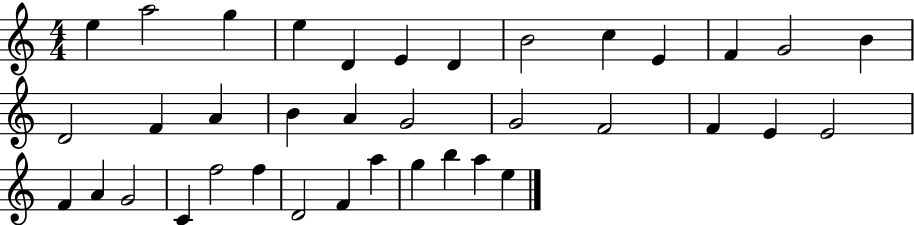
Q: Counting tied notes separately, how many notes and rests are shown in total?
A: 37